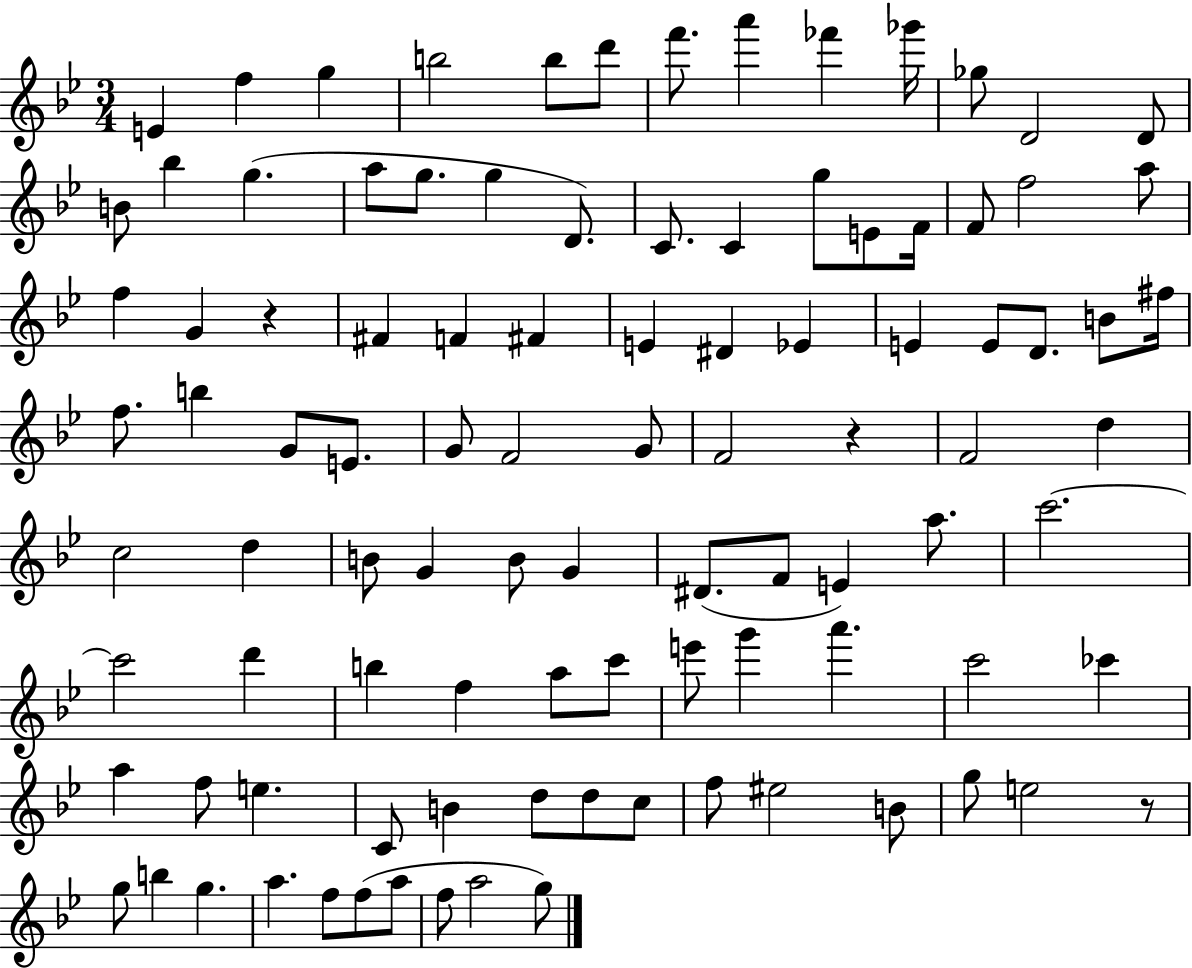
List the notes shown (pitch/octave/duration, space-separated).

E4/q F5/q G5/q B5/h B5/e D6/e F6/e. A6/q Fb6/q Gb6/s Gb5/e D4/h D4/e B4/e Bb5/q G5/q. A5/e G5/e. G5/q D4/e. C4/e. C4/q G5/e E4/e F4/s F4/e F5/h A5/e F5/q G4/q R/q F#4/q F4/q F#4/q E4/q D#4/q Eb4/q E4/q E4/e D4/e. B4/e F#5/s F5/e. B5/q G4/e E4/e. G4/e F4/h G4/e F4/h R/q F4/h D5/q C5/h D5/q B4/e G4/q B4/e G4/q D#4/e. F4/e E4/q A5/e. C6/h. C6/h D6/q B5/q F5/q A5/e C6/e E6/e G6/q A6/q. C6/h Cb6/q A5/q F5/e E5/q. C4/e B4/q D5/e D5/e C5/e F5/e E#5/h B4/e G5/e E5/h R/e G5/e B5/q G5/q. A5/q. F5/e F5/e A5/e F5/e A5/h G5/e